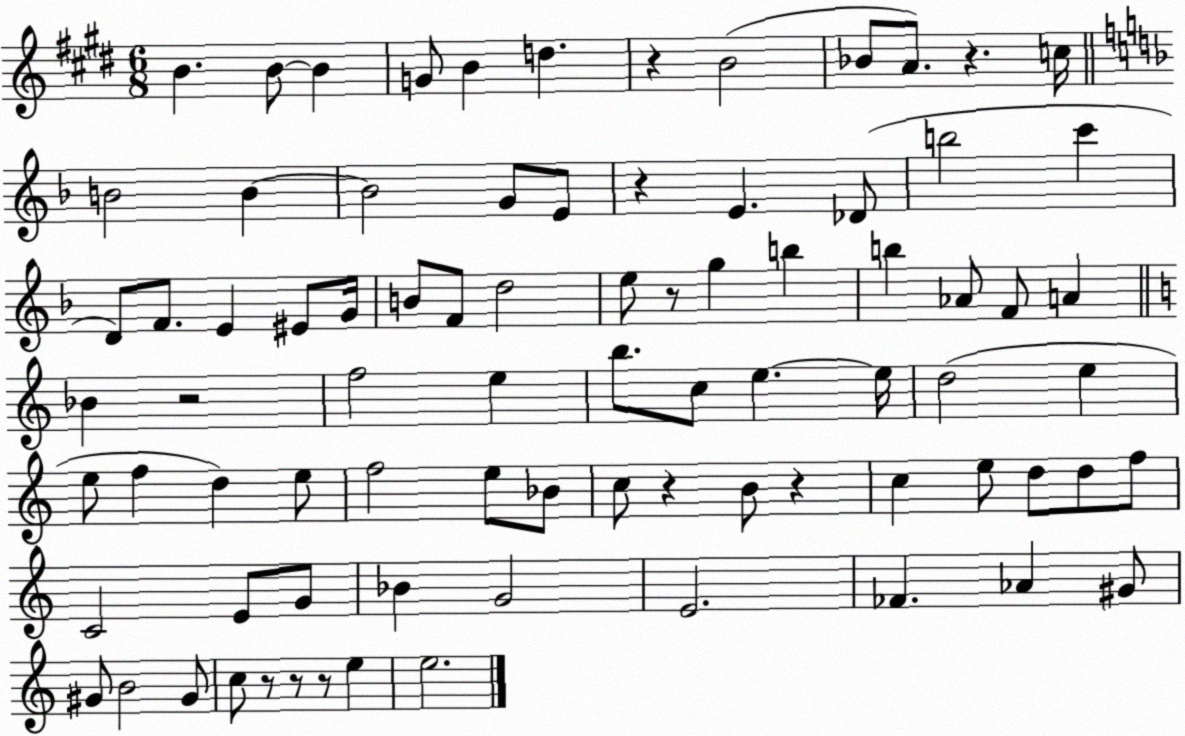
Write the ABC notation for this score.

X:1
T:
M:6/8
L:1/8
K:E
B3 B- B2 | =G B2 =d3 | z2 (B4 | _B A3/2) z3 =c/2 ||
K:F
=B4 =B2- | =B4 G E | z2 E3 (_D | =b4 c'2 |
D) F3/2 E2 ^E G/2 | =B F d4 | e z g2 =b2 | =b2 _A F =A2 ||
K:C
_B2 z4 | f4 e2 | b3/2 c e3- e/2 | (d4 e2 |
e f2 d2) e | f4 e _B | c z2 B z2 | c2 e d d f |
C4 E G | _B2 G4 | E6 | _F3 _A2 ^G |
^G B4 ^G | c z z z e2 | e6 |]